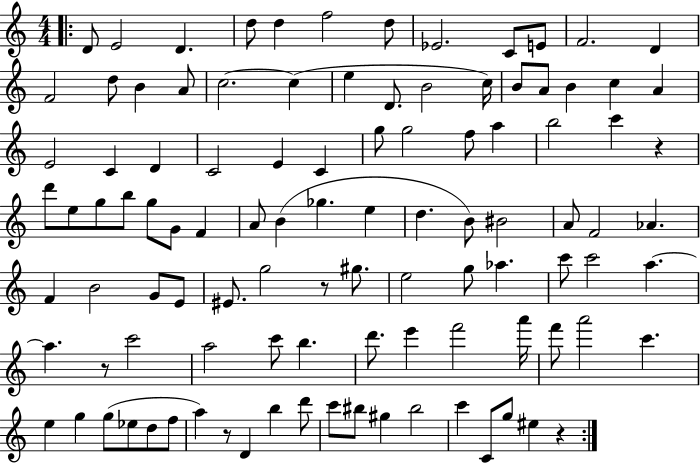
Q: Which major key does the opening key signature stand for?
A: C major